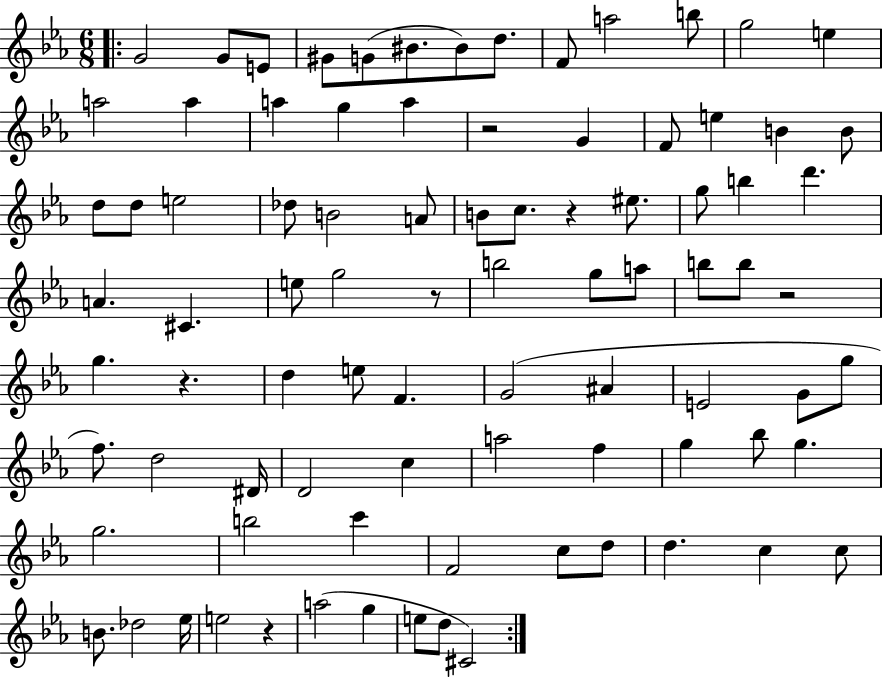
G4/h G4/e E4/e G#4/e G4/e B#4/e. B#4/e D5/e. F4/e A5/h B5/e G5/h E5/q A5/h A5/q A5/q G5/q A5/q R/h G4/q F4/e E5/q B4/q B4/e D5/e D5/e E5/h Db5/e B4/h A4/e B4/e C5/e. R/q E#5/e. G5/e B5/q D6/q. A4/q. C#4/q. E5/e G5/h R/e B5/h G5/e A5/e B5/e B5/e R/h G5/q. R/q. D5/q E5/e F4/q. G4/h A#4/q E4/h G4/e G5/e F5/e. D5/h D#4/s D4/h C5/q A5/h F5/q G5/q Bb5/e G5/q. G5/h. B5/h C6/q F4/h C5/e D5/e D5/q. C5/q C5/e B4/e. Db5/h Eb5/s E5/h R/q A5/h G5/q E5/e D5/e C#4/h